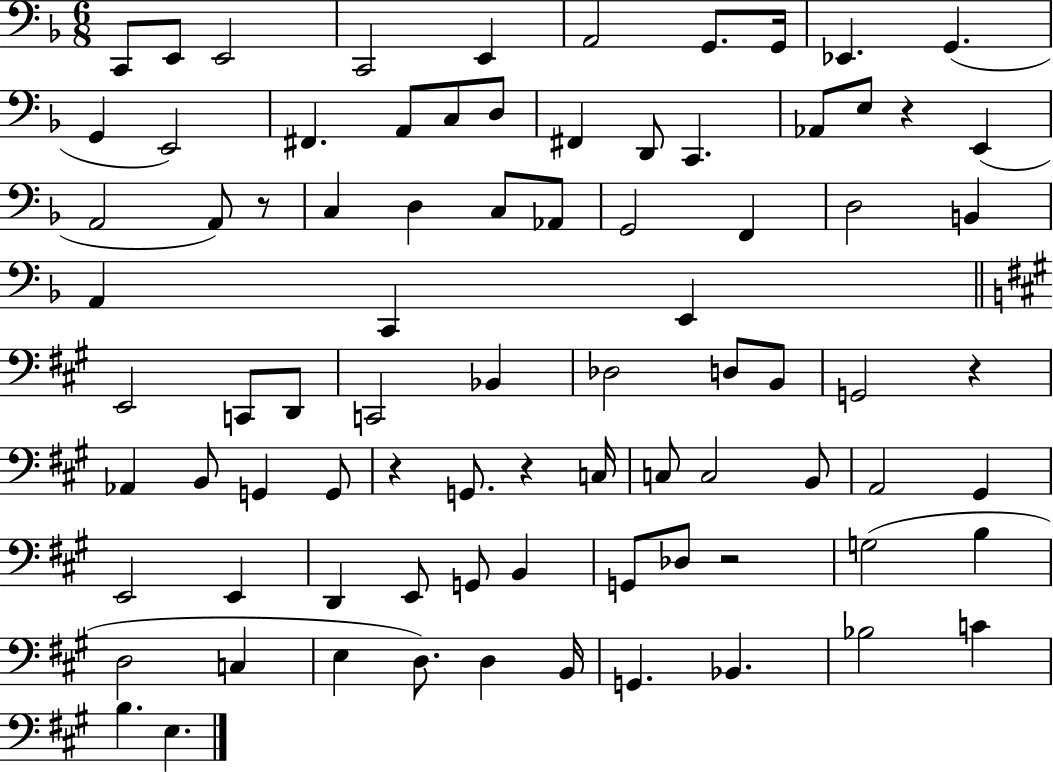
X:1
T:
M:6/8
L:1/8
K:F clef=bass
C,, E,, E,,4 | C,,4 E,,2 | A,,4 G,,3/2 G,,/2 | _E,,3 (G,,3 |
G,,2 E,,4) | ^F,,3 A,, C, D, | ^F,,2 D,, C,,3 | _A,, E, z2 (E,,2 |
A,,4 A,,) z | C,2 D,2 C, _A,, | G,,4 F,,2 | D,4 =B,,2 |
A,,2 C,,2 E,,2 ||
K:A clef=bass
E,,4 =C,, D,, | =C,,4 _B,,2 | _D,4 =D, B,, | =G,,4 z2 |
_A,,2 B,, =G,,2 =G,, | z2 =G,,3/2 z2 =C,/2 | =C, =C,4 B,, | A,,4 G,,2 |
E,,4 E,,2 | D,,2 E,, =G,, B,,2 | =G,, _D, z4 | (=G,4 B,2 |
D,4 =C,2 | E,2 D,3/2) D,2 B,,/2 | =G,,3 _B,,3 | _B,4 =C2 |
B,3 E,3 |]